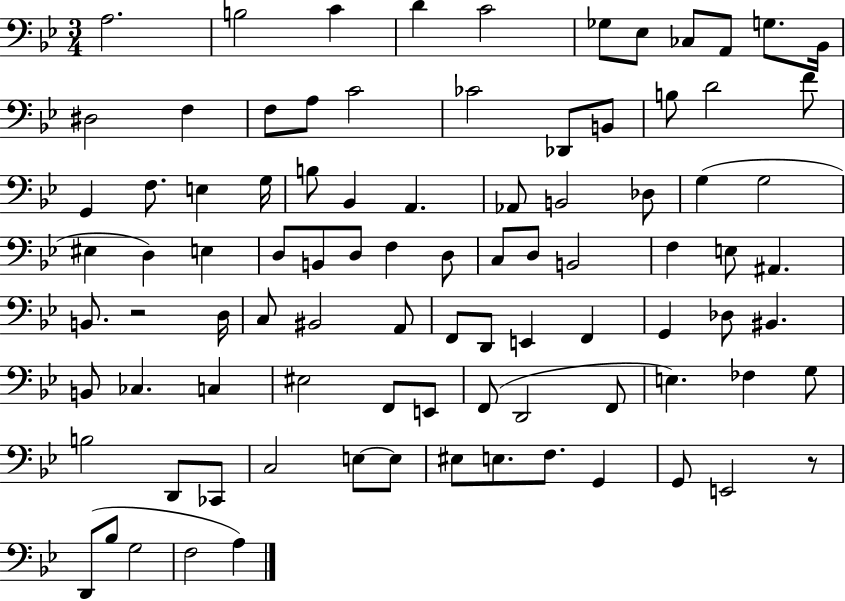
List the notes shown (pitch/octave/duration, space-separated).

A3/h. B3/h C4/q D4/q C4/h Gb3/e Eb3/e Cb3/e A2/e G3/e. Bb2/s D#3/h F3/q F3/e A3/e C4/h Cb4/h Db2/e B2/e B3/e D4/h F4/e G2/q F3/e. E3/q G3/s B3/e Bb2/q A2/q. Ab2/e B2/h Db3/e G3/q G3/h E#3/q D3/q E3/q D3/e B2/e D3/e F3/q D3/e C3/e D3/e B2/h F3/q E3/e A#2/q. B2/e. R/h D3/s C3/e B#2/h A2/e F2/e D2/e E2/q F2/q G2/q Db3/e B#2/q. B2/e Cb3/q. C3/q E#3/h F2/e E2/e F2/e D2/h F2/e E3/q. Fb3/q G3/e B3/h D2/e Cb2/e C3/h E3/e E3/e E#3/e E3/e. F3/e. G2/q G2/e E2/h R/e D2/e Bb3/e G3/h F3/h A3/q